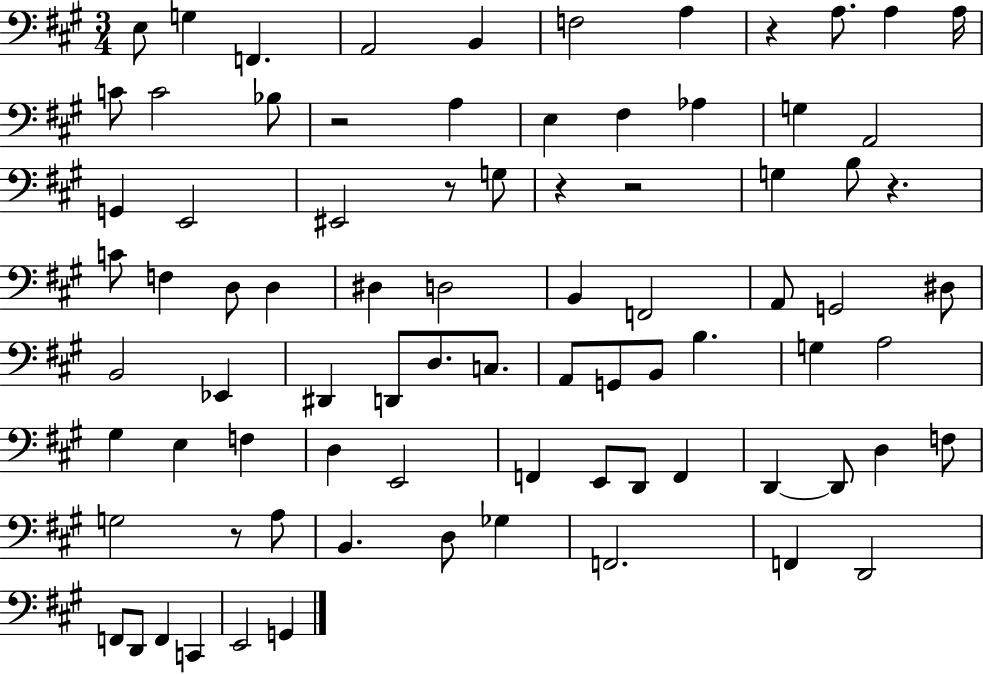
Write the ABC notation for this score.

X:1
T:
M:3/4
L:1/8
K:A clef=bass
E, =G,2 =F,,3 | A,,4 B,,2 | =F,4 A,2 | z2 A,3/2 A,2 A,/2 |
=C =C4 _B, | z4 A,2 | E,2 F,2 _A,2 | =G,2 A,,4 |
=G,,2 E,,4 | ^E,,4 z =G, | z2 z4 | =G,2 B, z3 |
=C =F,2 D, D,2 | ^D,2 =D,4 | B,,2 =F,,4 | A,, =G,,4 ^D, |
B,,4 _E,,2 | ^D,,2 =D,, =D,3/2 =C,3/2 | A,, =G,, B,, B,3 | =G,2 A,4 |
G,2 E,2 =F,2 | D,2 E,,4 | =F,,2 E,, D,, =F,,2 | D,,2- D,, D,2 =F, |
=G,4 z A, | B,,3 D, _G,2 | =F,,6 | =F,,2 D,,4 |
=F,, D,, =F,,2 =C,,2 | E,,4 =G,,2 |]